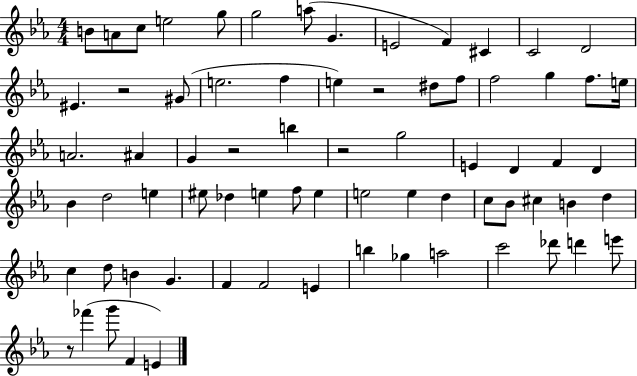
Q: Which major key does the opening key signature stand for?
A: Eb major